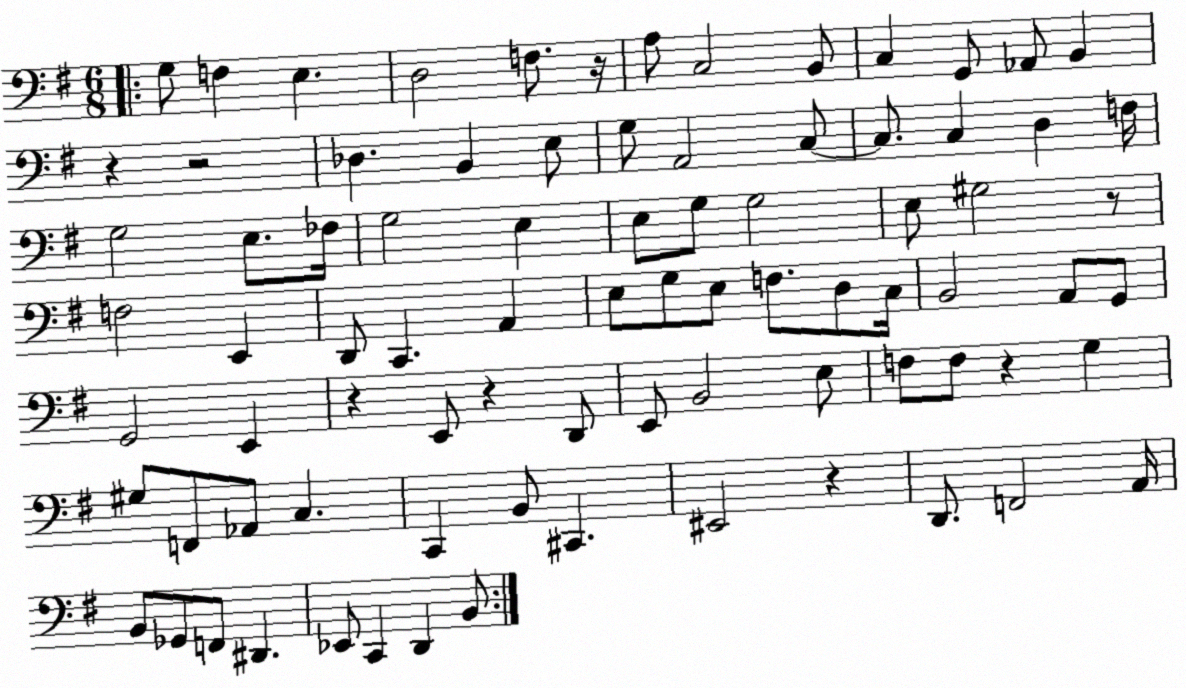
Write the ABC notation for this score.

X:1
T:
M:6/8
L:1/8
K:G clef=bass
|: G, =F,2 E,3 | D,4 =F,3/2 z/2 | A, C,4 B,, | C,2 G,, _A,, B,,2 |
z2 z4 | _D,3 B,,2 E, | G, A,,4 C,- | C,3/2 C,2 D,2 =F,/2 |
G,4 E,3/2 _F,/2 | G,4 E,2 | E, G, G,4 | E, ^G,4 z |
=F,4 E,,2 | D,, C,,3 A,,2 | E, G, E, =F,3/2 D, C,/2 | B,,4 A,, G,, |
G,,4 E,,2 | z2 E,, z2 D,, | E,, B,,4 E, | =F, =F, z2 G,2 |
^G, =F,, _A,, C,3 | C,,2 B,, ^C,,3 | ^E,,4 z2 | D,,3/2 =F,,4 A,,/2 |
B,, _G,, =F,, ^D,,3 | _E,, C,,2 D,,2 B,, :|